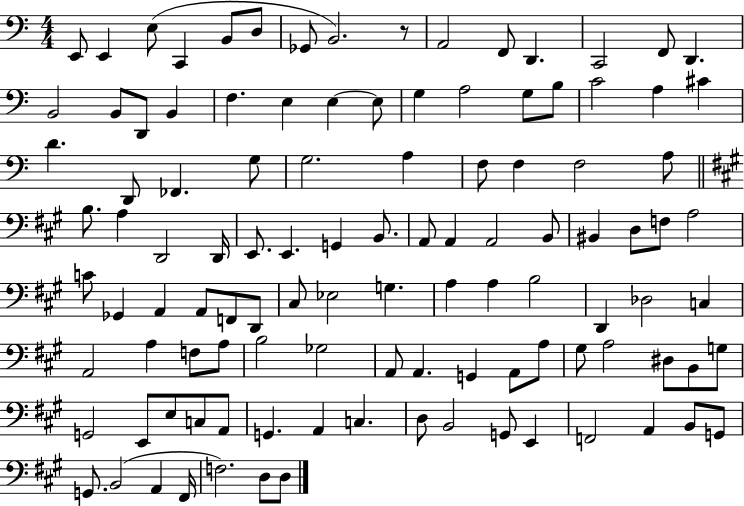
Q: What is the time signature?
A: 4/4